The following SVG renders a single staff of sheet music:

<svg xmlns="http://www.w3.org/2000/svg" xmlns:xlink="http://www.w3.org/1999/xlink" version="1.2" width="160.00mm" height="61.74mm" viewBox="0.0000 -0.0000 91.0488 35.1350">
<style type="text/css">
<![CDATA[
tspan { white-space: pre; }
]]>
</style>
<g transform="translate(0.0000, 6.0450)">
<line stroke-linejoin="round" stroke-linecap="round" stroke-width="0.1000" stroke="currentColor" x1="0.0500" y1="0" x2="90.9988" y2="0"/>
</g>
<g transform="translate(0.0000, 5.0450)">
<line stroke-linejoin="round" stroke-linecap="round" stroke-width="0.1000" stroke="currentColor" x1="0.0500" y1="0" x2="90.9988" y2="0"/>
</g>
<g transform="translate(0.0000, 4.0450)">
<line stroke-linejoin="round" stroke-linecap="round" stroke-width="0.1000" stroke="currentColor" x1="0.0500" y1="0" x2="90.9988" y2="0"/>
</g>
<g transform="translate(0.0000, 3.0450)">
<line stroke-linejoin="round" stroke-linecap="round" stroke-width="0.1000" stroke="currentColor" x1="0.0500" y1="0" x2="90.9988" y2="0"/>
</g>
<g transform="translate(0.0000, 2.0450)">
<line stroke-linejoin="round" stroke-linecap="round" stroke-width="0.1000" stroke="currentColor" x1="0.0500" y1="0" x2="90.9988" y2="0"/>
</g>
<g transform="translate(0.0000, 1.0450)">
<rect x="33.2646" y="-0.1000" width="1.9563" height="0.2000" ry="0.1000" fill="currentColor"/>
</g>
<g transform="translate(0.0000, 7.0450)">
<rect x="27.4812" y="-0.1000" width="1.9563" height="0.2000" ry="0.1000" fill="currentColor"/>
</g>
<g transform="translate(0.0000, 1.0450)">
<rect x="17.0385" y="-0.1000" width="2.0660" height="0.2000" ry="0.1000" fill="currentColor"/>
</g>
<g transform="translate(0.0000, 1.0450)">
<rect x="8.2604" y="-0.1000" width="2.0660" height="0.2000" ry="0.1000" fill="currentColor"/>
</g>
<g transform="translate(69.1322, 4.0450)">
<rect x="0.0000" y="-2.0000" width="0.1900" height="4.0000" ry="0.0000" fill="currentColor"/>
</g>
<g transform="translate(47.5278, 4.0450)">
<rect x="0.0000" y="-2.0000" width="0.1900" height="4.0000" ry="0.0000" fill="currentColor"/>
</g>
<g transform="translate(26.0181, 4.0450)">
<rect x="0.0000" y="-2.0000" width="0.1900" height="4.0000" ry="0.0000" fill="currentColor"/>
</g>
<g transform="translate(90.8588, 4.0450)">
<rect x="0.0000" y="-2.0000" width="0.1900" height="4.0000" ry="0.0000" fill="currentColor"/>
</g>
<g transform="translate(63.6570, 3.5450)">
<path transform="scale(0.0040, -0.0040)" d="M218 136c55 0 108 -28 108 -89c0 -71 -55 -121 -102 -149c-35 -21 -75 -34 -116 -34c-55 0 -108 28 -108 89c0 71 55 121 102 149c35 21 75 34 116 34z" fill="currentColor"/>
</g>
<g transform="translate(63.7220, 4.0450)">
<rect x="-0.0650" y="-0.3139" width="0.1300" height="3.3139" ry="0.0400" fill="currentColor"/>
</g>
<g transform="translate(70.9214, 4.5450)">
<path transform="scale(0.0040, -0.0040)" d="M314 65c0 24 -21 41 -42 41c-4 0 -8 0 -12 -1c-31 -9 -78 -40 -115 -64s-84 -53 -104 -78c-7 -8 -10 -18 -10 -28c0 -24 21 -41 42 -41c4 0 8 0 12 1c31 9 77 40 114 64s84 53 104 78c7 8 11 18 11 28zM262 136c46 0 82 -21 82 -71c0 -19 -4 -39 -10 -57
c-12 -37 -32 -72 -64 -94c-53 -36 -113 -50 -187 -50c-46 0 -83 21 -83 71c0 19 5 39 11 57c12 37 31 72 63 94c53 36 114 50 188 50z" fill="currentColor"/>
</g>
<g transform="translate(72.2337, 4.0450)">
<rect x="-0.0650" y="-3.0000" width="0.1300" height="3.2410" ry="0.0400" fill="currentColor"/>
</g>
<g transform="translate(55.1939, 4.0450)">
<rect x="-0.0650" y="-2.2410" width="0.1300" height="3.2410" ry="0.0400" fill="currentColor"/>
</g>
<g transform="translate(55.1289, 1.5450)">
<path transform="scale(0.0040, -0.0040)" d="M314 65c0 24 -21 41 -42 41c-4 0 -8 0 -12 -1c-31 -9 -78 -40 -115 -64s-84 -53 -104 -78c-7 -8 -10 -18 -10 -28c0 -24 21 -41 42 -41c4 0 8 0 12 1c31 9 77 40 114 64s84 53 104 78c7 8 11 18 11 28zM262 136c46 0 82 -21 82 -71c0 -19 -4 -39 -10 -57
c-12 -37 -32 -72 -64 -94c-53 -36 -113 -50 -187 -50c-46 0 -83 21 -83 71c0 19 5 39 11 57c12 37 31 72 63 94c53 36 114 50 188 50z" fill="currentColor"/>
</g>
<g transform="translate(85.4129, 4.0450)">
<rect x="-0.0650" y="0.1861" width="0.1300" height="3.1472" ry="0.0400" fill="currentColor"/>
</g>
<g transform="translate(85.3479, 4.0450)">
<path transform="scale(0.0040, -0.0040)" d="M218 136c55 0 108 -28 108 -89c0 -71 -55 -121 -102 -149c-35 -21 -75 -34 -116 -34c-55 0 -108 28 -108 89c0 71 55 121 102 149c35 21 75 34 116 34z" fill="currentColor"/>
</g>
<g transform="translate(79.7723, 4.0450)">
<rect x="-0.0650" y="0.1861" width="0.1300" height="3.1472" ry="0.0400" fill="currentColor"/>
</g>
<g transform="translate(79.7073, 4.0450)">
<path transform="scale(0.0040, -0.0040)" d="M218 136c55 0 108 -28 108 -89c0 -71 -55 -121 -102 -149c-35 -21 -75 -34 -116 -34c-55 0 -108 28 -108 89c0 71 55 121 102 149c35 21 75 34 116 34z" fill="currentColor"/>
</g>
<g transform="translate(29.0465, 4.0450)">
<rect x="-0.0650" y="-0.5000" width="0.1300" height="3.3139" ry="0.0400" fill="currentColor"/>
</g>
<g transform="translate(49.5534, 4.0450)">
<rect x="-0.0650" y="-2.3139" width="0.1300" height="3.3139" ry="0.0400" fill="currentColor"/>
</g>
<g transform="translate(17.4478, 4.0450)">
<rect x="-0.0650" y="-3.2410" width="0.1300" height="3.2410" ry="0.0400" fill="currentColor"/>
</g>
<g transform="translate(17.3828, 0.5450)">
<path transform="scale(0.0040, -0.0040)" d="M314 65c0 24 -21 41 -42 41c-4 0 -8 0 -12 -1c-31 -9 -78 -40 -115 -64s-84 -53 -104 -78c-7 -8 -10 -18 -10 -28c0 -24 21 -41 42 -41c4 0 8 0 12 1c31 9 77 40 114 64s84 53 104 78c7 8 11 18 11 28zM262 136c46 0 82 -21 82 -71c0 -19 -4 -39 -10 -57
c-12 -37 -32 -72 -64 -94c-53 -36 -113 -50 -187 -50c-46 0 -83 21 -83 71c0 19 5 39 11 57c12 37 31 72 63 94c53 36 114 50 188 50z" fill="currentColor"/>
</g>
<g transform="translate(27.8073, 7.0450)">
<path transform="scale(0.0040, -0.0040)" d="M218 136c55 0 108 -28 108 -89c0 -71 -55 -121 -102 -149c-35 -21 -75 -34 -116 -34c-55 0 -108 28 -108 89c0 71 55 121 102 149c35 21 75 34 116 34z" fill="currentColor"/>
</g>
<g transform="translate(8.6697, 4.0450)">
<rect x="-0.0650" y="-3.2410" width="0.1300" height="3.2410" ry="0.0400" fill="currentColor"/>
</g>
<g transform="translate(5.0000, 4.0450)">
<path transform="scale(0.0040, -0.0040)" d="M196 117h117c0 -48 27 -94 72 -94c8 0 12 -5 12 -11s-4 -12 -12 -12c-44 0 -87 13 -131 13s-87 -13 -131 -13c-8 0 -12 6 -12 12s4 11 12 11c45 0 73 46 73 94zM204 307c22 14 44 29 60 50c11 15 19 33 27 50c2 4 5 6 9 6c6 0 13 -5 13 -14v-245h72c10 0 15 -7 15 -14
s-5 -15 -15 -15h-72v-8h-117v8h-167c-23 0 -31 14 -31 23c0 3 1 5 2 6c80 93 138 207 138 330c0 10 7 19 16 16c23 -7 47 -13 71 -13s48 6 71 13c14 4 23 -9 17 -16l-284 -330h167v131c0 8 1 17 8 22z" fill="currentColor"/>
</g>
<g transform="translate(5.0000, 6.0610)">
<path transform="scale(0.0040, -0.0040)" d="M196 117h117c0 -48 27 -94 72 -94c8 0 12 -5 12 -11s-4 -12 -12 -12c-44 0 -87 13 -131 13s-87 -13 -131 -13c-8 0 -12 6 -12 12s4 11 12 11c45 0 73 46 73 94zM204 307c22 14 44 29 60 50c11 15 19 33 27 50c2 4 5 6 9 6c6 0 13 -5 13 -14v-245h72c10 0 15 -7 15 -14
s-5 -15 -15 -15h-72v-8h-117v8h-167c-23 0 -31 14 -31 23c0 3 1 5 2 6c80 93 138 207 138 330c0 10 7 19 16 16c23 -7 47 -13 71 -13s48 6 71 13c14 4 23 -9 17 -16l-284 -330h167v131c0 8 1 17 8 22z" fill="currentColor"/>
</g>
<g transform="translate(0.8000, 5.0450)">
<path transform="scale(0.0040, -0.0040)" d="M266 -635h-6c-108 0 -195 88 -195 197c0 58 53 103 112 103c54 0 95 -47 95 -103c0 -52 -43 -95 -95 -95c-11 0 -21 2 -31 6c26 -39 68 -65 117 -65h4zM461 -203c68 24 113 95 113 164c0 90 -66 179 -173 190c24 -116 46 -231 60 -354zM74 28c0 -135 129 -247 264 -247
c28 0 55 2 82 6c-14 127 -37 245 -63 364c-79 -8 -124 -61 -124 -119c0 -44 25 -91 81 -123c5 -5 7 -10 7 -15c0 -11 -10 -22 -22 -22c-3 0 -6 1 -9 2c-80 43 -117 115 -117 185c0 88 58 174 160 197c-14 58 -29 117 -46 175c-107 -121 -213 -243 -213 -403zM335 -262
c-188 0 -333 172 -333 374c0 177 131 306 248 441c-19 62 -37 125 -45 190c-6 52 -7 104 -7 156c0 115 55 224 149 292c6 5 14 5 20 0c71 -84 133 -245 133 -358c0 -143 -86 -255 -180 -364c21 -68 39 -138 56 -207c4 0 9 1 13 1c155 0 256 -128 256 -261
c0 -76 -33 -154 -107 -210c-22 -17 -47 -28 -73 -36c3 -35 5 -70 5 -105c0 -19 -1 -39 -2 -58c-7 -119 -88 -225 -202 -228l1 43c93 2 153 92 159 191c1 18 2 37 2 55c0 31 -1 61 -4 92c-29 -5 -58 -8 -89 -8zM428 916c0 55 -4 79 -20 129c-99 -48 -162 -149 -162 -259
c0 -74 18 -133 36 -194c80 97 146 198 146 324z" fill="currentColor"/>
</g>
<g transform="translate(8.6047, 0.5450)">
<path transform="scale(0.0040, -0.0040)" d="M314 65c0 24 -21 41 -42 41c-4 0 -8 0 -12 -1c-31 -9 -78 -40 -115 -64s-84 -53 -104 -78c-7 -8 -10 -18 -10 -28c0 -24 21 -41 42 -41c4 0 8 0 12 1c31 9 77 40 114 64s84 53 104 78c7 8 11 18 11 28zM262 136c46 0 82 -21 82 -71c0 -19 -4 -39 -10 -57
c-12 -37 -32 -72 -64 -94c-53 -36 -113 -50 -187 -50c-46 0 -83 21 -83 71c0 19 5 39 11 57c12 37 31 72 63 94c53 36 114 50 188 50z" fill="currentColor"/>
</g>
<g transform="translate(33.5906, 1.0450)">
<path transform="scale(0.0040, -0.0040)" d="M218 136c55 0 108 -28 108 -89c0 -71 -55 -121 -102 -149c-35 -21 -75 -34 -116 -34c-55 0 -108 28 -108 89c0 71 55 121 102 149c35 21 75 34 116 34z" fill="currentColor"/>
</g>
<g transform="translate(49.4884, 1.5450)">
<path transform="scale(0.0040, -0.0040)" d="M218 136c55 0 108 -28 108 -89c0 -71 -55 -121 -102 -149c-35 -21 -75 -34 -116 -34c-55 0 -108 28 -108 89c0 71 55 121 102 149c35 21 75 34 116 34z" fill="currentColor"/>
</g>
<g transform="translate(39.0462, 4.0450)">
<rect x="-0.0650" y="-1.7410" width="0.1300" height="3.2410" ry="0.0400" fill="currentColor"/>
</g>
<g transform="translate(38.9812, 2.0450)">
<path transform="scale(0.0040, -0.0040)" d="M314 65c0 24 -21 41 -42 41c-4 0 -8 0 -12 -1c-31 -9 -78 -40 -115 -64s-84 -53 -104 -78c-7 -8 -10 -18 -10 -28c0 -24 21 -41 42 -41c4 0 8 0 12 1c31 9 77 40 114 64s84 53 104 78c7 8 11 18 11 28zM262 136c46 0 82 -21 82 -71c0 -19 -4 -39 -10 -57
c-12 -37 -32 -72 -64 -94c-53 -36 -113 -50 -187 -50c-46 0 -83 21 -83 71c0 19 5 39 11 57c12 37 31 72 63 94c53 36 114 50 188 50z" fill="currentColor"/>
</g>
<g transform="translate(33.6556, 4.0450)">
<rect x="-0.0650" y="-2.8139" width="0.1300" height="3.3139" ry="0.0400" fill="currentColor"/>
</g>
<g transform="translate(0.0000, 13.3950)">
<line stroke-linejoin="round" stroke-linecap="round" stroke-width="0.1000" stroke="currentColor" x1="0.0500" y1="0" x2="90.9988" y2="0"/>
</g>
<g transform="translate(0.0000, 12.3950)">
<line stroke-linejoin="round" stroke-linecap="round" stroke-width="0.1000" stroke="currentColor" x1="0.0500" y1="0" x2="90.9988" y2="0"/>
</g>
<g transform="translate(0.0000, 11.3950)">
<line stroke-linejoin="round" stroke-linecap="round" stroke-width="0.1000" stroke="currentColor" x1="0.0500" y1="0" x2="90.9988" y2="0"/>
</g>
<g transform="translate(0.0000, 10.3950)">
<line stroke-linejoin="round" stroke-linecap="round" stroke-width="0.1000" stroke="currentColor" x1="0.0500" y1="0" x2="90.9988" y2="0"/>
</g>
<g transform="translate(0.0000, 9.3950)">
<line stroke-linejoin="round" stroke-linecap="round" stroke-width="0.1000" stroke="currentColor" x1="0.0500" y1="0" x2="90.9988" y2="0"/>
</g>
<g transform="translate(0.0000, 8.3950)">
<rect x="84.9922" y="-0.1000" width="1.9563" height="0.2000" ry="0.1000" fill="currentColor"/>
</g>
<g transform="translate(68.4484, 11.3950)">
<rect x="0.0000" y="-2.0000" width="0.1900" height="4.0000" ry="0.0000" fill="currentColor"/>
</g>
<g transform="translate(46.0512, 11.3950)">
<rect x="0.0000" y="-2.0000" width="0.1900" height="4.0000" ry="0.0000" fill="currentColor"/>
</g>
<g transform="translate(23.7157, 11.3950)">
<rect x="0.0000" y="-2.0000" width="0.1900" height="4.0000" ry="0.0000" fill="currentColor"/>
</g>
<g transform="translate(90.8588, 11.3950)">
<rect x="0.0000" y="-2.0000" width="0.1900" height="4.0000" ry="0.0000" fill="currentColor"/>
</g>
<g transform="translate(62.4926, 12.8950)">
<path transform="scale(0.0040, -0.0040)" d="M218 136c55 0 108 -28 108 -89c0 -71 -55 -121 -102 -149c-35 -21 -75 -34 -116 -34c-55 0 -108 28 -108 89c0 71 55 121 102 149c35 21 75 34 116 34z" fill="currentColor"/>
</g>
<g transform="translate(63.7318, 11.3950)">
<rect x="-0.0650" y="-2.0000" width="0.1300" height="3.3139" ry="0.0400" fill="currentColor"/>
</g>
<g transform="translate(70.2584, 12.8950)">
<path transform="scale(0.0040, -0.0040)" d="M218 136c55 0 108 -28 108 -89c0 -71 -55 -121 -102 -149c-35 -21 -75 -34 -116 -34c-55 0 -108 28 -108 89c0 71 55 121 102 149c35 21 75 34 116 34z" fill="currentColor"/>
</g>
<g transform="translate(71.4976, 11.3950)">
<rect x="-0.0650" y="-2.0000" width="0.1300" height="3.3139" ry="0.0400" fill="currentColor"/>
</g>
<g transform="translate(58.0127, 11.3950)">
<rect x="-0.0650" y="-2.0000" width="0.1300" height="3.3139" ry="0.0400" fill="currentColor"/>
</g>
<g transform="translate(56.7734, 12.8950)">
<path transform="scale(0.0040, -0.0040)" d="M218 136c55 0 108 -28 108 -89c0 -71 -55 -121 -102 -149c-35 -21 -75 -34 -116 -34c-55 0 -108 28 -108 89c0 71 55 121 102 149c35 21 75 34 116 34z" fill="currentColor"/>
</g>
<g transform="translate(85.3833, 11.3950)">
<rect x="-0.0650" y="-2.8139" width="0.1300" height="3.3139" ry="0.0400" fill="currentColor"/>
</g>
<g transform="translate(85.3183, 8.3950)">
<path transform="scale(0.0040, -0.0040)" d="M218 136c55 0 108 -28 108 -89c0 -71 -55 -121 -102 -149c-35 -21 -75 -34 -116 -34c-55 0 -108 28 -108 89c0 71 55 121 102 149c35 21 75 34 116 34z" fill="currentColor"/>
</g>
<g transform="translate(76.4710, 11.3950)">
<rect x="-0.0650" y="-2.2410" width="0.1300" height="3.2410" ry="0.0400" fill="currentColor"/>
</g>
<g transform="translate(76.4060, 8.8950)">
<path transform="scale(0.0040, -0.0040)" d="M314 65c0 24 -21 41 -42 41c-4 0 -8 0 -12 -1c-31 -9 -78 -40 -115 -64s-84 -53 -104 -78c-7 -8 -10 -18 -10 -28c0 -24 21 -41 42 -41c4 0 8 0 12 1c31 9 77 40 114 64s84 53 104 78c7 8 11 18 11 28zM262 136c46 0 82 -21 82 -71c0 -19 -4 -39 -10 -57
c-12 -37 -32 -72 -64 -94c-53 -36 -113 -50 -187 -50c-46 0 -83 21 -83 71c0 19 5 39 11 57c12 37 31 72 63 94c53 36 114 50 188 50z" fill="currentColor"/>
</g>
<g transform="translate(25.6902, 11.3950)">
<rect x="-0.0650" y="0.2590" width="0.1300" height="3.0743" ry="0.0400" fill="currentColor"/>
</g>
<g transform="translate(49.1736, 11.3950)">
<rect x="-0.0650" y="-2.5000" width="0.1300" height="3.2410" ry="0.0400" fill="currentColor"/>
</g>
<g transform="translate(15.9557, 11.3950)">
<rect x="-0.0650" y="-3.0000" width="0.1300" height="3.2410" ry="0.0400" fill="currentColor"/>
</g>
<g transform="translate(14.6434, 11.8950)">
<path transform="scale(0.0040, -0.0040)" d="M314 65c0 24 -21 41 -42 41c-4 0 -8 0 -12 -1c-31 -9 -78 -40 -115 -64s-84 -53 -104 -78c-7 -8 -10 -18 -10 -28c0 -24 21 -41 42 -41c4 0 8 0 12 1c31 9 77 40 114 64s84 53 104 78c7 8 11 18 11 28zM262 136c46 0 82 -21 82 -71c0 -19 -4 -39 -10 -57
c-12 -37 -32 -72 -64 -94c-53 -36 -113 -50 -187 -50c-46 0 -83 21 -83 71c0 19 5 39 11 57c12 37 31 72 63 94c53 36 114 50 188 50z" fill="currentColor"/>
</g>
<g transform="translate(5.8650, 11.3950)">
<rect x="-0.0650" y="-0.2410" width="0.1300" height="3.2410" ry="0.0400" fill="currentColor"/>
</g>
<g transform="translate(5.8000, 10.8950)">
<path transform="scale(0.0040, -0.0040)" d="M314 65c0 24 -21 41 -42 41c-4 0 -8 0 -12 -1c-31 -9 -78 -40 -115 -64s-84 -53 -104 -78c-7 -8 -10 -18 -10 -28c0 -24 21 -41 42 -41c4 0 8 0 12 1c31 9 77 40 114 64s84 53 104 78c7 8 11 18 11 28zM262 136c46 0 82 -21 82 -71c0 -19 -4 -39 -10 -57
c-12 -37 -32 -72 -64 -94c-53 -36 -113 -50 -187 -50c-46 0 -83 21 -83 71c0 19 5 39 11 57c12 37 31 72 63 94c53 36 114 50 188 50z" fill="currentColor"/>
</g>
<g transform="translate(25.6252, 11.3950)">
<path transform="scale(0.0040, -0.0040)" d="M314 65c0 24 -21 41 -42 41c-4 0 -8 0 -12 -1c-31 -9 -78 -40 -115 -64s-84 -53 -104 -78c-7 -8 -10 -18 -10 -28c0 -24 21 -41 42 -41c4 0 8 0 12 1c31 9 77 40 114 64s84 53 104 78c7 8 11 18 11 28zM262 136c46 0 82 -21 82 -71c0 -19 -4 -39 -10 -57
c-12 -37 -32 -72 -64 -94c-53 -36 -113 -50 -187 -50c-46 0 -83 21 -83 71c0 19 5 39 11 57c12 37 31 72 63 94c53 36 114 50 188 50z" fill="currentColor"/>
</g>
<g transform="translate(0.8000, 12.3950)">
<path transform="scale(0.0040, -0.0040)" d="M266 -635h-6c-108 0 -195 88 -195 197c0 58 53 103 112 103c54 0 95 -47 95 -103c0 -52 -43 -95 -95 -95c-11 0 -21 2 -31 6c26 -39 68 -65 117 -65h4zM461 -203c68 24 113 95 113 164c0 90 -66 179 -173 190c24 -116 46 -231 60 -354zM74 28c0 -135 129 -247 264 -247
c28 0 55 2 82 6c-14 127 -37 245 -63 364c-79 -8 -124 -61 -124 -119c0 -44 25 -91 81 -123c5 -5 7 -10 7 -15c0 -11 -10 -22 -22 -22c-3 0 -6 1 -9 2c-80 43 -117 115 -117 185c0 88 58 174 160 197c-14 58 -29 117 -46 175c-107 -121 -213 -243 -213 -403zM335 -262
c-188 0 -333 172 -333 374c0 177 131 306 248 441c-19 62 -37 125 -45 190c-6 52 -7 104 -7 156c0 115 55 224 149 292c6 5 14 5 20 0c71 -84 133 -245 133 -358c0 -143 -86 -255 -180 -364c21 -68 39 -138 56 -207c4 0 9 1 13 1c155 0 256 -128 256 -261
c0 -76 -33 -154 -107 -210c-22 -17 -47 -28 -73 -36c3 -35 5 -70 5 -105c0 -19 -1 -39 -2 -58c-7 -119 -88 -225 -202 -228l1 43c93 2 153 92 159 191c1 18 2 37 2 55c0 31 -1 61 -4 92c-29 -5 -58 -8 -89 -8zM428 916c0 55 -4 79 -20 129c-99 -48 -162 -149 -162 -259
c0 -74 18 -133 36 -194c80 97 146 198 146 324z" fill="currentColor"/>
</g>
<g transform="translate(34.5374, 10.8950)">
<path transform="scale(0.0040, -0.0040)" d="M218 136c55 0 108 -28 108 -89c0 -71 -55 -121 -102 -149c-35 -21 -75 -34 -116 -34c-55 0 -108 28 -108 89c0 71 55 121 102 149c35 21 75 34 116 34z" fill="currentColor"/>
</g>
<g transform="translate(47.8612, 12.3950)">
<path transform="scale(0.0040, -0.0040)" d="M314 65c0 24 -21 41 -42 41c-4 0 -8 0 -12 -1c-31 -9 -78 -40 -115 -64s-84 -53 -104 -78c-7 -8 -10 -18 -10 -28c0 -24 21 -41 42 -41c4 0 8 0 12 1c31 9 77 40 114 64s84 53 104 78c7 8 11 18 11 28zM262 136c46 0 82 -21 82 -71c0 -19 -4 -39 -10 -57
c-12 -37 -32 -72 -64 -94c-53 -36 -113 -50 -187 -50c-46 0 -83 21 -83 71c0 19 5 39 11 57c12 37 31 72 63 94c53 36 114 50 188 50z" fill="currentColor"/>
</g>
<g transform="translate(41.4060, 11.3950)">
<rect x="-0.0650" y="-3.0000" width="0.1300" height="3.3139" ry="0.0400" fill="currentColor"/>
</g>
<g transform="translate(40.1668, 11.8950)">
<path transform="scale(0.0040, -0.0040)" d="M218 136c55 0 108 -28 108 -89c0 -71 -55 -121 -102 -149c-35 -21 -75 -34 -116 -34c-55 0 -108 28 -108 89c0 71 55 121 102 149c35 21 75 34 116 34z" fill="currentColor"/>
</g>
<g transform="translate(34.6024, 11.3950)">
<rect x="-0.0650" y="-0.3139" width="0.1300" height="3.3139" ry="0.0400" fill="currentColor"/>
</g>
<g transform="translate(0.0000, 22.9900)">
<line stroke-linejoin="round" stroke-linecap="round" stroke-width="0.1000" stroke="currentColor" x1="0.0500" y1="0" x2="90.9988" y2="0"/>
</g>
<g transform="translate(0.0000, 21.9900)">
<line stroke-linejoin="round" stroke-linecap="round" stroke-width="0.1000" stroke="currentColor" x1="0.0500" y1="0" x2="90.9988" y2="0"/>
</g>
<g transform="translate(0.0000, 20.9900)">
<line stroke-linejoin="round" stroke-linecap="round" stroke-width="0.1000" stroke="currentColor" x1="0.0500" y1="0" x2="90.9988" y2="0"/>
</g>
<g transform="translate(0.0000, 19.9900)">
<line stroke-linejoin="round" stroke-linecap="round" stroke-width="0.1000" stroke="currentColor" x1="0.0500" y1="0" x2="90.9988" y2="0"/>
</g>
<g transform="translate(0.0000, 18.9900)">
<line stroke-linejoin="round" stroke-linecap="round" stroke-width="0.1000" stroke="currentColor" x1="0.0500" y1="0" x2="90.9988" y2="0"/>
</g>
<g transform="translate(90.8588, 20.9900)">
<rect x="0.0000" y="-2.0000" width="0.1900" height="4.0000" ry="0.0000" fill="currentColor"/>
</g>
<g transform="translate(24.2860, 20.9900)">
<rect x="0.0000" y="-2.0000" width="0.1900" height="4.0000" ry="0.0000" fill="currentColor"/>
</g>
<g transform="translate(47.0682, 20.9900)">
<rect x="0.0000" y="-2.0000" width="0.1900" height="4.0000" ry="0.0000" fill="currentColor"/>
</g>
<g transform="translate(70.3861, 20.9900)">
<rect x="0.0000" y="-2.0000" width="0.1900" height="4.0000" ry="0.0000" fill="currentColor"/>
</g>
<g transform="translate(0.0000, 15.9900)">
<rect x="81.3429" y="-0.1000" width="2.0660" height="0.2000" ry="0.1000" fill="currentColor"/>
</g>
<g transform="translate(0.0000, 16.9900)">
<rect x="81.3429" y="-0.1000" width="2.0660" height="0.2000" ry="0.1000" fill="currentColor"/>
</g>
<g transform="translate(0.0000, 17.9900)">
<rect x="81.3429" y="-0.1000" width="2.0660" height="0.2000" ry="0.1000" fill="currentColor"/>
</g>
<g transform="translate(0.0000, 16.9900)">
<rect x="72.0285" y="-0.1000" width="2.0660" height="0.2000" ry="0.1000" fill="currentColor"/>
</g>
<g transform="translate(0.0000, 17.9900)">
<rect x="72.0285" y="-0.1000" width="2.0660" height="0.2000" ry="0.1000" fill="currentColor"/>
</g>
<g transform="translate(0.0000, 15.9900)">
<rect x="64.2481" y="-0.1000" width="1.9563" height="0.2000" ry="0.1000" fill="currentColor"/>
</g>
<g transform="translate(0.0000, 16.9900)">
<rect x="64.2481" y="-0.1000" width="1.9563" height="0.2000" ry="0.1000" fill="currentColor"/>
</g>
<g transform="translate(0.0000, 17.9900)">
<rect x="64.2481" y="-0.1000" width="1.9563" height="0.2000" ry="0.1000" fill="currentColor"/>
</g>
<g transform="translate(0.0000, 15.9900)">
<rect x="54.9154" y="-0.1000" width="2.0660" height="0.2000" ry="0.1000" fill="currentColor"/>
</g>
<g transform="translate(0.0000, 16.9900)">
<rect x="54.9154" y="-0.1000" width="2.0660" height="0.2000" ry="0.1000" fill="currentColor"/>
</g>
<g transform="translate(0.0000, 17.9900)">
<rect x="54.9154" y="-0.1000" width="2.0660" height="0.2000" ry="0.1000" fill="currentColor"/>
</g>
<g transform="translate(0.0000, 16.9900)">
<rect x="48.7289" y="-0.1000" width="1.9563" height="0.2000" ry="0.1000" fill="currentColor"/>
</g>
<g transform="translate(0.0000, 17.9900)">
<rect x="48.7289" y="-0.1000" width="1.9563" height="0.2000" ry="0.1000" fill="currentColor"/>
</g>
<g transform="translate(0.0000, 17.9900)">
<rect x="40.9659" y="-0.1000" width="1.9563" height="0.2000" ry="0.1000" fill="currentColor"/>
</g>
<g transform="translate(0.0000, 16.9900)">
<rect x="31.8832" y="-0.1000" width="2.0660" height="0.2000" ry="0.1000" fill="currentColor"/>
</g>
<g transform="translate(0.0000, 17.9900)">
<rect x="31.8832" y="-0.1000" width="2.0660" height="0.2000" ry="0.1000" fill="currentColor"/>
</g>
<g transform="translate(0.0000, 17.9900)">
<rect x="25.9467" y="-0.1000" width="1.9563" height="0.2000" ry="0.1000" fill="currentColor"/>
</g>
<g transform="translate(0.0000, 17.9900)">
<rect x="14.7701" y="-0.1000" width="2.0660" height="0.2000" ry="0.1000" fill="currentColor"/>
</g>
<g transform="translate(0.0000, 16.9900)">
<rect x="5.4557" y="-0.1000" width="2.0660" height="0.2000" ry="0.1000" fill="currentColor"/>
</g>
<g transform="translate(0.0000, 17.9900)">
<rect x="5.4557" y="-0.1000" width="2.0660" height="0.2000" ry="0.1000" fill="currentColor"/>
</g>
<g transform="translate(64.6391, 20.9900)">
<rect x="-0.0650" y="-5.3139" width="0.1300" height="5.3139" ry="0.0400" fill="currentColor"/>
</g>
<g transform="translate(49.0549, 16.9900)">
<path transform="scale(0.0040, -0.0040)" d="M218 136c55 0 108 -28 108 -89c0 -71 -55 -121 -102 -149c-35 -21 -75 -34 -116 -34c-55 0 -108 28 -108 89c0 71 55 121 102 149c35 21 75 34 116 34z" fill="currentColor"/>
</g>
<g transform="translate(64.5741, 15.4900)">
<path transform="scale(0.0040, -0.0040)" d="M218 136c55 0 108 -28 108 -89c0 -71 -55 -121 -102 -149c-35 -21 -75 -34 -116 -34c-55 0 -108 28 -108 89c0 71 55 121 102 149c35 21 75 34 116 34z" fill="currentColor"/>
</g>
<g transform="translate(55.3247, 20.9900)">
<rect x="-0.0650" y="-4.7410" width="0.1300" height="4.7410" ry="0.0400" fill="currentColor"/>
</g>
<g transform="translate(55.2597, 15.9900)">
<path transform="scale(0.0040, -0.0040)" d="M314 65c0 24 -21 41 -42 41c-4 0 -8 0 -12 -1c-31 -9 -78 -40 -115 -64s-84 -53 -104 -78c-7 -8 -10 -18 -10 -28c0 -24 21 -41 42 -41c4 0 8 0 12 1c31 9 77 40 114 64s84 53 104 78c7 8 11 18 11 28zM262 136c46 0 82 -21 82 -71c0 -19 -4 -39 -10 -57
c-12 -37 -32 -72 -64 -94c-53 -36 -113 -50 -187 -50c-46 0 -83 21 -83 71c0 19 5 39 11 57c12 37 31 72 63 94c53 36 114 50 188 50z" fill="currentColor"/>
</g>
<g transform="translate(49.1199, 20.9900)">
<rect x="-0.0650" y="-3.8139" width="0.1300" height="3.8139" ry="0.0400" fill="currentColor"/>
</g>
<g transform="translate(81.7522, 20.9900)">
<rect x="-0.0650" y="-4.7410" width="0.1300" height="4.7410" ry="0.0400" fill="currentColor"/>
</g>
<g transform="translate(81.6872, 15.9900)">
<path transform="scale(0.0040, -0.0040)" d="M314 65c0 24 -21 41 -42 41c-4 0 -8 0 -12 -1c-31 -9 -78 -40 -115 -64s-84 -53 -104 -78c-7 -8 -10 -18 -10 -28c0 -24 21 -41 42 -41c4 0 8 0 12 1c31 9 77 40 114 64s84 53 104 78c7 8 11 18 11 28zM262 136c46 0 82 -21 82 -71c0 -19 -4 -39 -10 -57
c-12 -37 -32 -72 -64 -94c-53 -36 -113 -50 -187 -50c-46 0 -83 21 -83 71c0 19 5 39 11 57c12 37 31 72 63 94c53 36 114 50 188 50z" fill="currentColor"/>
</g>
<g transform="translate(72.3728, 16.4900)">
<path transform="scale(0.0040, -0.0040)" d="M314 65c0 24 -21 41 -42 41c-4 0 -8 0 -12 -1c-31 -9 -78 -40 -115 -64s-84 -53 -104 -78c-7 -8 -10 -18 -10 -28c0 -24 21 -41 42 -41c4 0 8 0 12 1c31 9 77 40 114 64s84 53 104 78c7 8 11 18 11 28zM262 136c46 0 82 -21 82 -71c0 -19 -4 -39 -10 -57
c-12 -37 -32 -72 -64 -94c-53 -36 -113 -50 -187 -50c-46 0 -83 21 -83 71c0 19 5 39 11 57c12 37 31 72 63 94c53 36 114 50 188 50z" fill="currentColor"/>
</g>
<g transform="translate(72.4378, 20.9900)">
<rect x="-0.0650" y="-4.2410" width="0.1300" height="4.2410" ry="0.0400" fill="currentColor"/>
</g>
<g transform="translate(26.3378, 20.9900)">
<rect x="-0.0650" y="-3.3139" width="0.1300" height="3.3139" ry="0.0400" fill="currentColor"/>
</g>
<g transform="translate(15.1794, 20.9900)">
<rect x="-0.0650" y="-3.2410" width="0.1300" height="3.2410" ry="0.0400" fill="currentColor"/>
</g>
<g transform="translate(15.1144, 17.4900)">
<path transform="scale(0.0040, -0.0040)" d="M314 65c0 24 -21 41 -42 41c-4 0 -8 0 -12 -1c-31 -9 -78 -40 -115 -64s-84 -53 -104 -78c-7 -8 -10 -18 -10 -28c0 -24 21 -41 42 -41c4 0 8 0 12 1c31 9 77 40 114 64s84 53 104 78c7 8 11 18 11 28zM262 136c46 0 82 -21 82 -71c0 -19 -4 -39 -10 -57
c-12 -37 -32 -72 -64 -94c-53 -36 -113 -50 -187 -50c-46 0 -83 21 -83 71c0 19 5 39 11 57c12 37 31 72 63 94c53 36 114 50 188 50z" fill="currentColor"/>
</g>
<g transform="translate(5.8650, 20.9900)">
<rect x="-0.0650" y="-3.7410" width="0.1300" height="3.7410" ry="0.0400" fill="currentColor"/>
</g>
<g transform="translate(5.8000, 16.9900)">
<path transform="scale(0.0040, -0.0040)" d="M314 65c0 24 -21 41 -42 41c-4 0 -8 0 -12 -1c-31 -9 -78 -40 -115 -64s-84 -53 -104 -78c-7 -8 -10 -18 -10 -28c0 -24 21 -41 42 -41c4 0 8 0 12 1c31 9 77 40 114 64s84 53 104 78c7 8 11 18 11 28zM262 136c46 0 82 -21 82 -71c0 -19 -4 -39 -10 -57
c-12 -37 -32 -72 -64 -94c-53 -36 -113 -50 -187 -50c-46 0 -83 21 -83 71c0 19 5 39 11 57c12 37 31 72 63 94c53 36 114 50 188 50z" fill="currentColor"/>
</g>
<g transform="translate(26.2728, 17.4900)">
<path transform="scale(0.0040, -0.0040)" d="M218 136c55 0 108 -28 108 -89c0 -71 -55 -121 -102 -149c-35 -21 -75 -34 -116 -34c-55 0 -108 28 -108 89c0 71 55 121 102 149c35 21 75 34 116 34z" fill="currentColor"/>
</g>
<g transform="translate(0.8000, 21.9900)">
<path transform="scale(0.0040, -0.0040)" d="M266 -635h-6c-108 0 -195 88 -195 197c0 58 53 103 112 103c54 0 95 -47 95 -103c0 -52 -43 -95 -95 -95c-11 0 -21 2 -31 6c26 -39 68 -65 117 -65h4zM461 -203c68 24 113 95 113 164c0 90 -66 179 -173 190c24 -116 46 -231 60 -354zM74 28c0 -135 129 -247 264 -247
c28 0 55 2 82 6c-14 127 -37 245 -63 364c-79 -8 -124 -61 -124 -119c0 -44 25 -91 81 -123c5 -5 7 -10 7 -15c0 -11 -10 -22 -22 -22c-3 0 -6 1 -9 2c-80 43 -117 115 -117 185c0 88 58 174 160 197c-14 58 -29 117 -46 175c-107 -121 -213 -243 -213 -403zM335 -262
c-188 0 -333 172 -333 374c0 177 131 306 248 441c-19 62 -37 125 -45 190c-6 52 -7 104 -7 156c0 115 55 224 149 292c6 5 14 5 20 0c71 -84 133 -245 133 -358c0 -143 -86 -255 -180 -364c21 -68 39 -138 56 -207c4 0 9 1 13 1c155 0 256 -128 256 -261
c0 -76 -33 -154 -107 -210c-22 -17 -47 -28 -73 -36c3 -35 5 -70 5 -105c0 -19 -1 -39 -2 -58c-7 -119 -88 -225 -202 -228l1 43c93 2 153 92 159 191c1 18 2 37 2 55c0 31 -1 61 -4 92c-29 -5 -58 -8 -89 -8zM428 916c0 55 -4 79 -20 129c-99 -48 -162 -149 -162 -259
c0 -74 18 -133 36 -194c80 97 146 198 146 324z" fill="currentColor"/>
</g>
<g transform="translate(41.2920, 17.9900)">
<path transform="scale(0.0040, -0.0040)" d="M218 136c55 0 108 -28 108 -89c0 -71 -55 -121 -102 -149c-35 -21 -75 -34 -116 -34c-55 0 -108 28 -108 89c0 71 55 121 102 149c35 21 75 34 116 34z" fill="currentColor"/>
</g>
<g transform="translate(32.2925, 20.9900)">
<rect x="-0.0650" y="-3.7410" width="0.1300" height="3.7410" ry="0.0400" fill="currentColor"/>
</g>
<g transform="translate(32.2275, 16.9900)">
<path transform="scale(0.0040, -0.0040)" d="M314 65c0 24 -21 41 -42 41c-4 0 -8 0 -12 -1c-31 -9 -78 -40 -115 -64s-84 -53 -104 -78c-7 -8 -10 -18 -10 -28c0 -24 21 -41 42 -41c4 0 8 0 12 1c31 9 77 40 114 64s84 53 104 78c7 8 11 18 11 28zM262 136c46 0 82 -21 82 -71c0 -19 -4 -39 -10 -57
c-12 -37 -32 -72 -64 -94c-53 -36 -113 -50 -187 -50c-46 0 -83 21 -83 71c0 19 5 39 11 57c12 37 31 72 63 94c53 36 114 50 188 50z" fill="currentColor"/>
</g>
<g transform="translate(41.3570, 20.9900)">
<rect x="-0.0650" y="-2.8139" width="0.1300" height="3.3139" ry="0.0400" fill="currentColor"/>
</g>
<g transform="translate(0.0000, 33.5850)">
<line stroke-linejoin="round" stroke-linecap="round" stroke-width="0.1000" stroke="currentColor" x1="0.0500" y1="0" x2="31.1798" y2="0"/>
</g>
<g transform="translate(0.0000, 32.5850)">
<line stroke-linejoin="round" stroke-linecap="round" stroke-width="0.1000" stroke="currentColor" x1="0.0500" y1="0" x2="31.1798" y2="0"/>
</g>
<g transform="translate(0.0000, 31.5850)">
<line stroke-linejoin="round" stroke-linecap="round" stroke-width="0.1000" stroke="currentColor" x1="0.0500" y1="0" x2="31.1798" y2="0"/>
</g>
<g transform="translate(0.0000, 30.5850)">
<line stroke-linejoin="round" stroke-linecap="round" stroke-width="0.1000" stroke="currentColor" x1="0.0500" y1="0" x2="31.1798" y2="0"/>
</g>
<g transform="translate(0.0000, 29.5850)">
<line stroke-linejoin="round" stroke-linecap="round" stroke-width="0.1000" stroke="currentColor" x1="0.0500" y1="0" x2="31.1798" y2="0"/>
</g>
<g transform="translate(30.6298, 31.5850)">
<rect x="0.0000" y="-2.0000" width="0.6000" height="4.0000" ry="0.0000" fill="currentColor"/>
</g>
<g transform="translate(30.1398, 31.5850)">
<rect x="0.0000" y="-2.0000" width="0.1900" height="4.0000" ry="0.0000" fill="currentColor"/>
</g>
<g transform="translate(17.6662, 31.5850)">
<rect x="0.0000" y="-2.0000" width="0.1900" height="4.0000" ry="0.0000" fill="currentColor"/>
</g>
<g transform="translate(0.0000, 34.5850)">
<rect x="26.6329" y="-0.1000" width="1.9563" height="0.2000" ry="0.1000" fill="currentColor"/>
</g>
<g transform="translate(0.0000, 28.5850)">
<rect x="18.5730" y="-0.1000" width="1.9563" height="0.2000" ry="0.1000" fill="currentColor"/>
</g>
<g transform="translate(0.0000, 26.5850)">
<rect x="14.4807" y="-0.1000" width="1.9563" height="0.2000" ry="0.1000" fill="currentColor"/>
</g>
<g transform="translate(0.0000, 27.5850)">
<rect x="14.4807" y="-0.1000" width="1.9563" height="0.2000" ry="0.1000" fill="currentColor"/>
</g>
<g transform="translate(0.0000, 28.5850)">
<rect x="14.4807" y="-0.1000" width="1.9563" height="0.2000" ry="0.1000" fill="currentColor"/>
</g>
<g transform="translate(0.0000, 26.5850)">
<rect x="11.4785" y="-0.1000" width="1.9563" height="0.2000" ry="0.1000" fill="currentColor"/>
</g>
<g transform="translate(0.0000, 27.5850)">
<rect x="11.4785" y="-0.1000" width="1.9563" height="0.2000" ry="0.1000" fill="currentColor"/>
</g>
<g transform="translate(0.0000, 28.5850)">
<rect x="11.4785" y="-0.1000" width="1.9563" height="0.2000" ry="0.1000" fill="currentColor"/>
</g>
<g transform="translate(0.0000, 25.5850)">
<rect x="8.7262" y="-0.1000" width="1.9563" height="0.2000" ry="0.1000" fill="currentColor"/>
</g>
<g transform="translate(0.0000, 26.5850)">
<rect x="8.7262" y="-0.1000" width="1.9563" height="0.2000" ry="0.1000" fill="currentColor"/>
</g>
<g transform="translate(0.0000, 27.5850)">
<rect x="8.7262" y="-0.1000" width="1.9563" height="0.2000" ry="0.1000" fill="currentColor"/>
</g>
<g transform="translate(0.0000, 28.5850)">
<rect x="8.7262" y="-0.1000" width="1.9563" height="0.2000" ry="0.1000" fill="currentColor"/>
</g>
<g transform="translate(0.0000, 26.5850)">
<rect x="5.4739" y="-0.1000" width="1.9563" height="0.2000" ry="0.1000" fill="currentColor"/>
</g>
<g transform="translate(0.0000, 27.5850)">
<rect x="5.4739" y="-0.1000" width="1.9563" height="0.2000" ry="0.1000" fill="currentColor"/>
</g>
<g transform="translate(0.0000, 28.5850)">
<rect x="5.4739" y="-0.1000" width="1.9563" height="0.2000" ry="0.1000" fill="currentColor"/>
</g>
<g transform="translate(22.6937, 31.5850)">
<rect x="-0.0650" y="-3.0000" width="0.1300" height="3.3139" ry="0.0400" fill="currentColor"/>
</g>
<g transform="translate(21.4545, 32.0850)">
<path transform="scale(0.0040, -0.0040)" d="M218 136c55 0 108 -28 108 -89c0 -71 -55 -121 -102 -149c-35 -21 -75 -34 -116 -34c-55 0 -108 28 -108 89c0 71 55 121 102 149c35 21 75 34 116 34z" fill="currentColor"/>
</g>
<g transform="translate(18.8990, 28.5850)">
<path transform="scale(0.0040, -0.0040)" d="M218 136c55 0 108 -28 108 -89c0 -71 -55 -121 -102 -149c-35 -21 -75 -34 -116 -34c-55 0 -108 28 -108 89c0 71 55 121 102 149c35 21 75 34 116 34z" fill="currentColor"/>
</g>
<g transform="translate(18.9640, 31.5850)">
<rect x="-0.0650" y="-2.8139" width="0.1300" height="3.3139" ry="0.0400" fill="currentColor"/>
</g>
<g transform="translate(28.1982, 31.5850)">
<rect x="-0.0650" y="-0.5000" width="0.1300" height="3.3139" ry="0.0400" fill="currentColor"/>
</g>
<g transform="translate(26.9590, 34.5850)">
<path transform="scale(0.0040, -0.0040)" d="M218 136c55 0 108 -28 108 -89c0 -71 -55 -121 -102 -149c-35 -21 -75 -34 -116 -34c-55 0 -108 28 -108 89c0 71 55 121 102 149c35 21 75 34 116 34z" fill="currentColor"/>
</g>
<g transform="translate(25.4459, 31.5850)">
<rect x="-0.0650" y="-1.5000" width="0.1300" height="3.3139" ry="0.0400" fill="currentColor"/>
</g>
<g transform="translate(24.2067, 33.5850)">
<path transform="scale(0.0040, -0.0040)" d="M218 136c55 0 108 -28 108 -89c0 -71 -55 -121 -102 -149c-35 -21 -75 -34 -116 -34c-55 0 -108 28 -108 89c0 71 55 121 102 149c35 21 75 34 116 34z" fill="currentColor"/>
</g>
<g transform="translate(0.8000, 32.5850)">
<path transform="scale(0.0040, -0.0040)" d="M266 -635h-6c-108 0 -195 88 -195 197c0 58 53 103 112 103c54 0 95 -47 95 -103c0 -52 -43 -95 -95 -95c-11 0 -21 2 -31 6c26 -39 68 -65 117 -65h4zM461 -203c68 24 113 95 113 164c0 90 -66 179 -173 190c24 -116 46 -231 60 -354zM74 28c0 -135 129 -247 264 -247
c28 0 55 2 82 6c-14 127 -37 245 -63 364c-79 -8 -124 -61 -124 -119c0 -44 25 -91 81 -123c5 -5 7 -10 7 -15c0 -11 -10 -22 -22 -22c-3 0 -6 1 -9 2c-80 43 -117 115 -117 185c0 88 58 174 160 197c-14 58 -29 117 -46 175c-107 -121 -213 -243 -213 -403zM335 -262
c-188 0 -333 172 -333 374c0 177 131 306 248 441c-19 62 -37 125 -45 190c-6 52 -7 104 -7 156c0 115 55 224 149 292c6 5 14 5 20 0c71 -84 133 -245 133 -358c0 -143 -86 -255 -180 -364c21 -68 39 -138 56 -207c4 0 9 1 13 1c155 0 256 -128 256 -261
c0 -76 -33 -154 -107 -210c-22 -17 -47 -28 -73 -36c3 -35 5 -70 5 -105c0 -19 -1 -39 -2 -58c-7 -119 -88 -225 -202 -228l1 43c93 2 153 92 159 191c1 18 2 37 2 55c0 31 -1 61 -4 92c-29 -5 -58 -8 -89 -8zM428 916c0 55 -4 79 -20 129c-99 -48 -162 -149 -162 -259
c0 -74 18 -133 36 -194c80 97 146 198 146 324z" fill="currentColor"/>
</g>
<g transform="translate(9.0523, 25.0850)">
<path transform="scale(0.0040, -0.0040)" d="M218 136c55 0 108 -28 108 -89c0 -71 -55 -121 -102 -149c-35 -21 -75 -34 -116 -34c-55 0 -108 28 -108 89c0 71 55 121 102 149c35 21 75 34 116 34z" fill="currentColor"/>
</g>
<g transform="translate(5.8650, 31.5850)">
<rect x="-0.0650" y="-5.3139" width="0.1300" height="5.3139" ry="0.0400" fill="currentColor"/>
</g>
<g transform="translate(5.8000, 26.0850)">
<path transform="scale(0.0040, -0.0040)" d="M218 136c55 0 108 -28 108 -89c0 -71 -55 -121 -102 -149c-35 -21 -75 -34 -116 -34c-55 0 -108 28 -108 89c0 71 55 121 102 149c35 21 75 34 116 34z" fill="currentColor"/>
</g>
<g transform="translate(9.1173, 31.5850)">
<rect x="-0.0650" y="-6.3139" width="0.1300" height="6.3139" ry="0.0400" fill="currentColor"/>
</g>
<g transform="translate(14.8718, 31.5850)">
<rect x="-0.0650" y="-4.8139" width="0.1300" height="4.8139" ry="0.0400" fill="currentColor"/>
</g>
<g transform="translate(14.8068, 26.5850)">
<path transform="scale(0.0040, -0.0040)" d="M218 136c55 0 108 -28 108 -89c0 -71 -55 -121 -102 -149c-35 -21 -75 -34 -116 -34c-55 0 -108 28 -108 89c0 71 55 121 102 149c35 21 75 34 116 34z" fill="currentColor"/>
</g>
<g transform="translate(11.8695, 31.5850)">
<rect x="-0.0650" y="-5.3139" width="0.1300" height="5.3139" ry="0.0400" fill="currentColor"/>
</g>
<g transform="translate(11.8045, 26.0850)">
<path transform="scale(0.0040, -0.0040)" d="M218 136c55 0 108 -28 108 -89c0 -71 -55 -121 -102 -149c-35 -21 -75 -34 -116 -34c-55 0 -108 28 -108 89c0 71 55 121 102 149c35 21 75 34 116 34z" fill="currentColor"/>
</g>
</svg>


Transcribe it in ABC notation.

X:1
T:
M:4/4
L:1/8
K:C
b4 b4 | C2 a2 f4 | g2 g4 c2 | A4 B2 B2 |
c4 A4 | B4 c2 A2 | G4 F2 F2 | F2 g4 a2 |
c'4 b4 | b2 c'4 a2 | c'2 e'4 f'2 | d'4 e'4 |
f'2 a'2 f'2 e'2 | a2 A2 E2 C2 |]